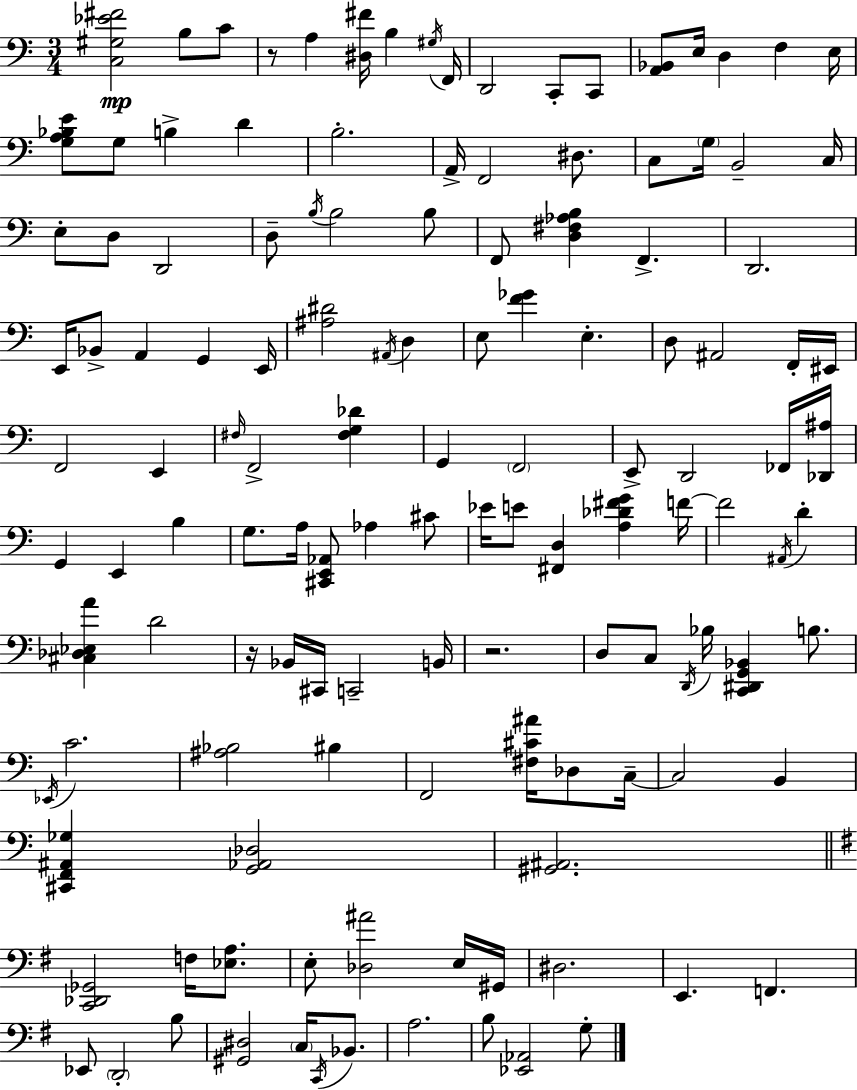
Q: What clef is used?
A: bass